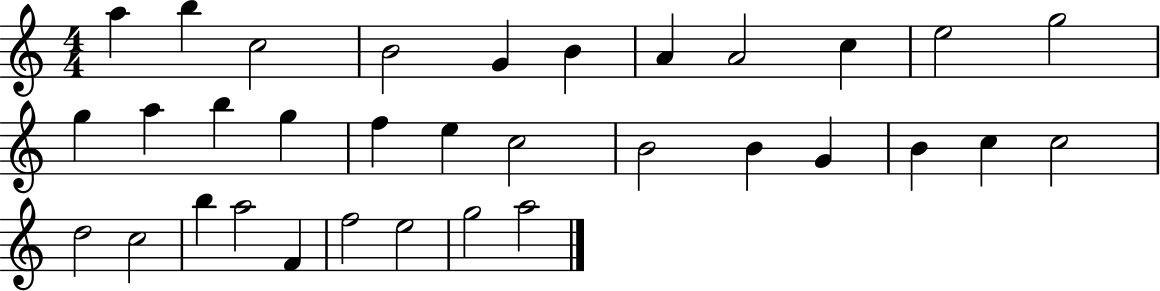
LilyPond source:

{
  \clef treble
  \numericTimeSignature
  \time 4/4
  \key c \major
  a''4 b''4 c''2 | b'2 g'4 b'4 | a'4 a'2 c''4 | e''2 g''2 | \break g''4 a''4 b''4 g''4 | f''4 e''4 c''2 | b'2 b'4 g'4 | b'4 c''4 c''2 | \break d''2 c''2 | b''4 a''2 f'4 | f''2 e''2 | g''2 a''2 | \break \bar "|."
}